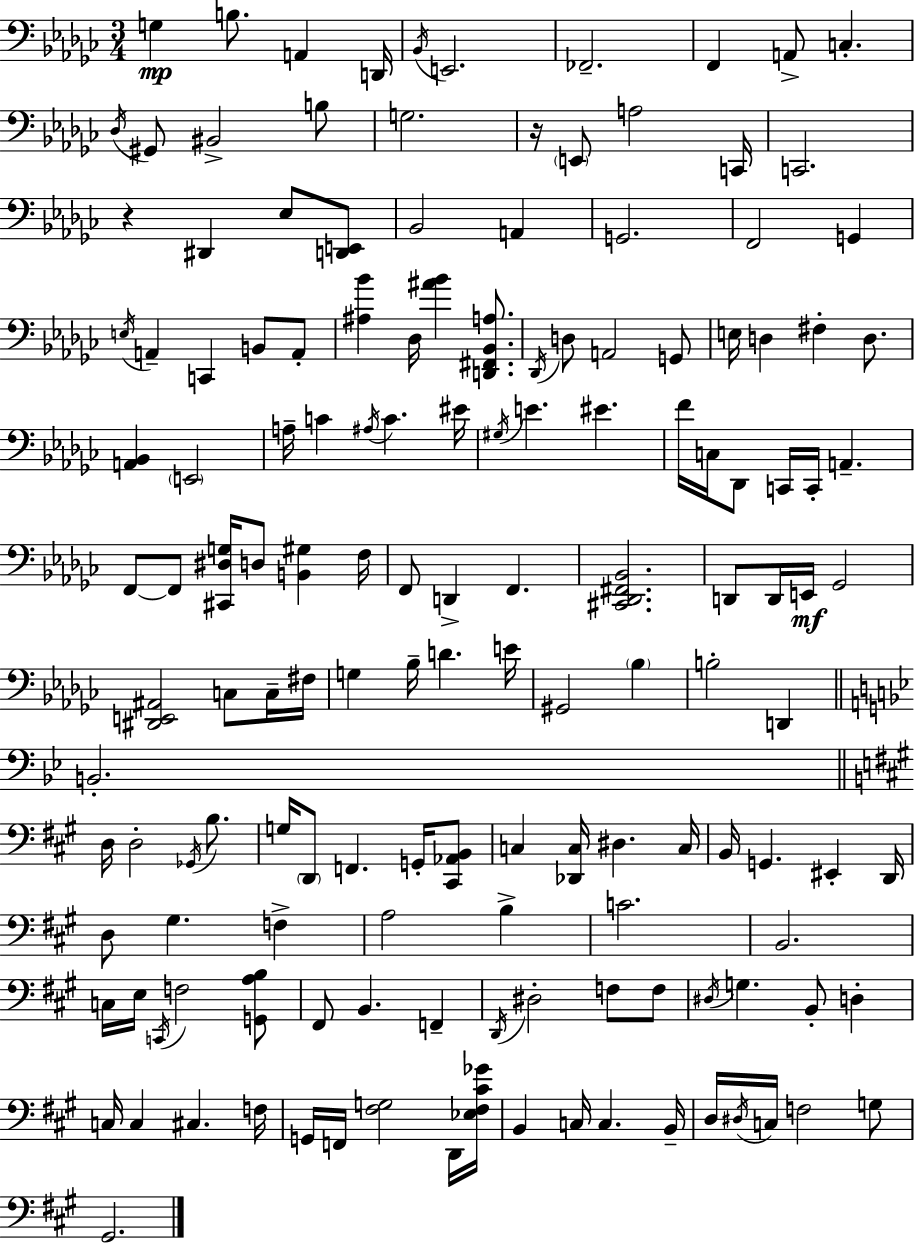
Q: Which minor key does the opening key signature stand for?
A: Eb minor